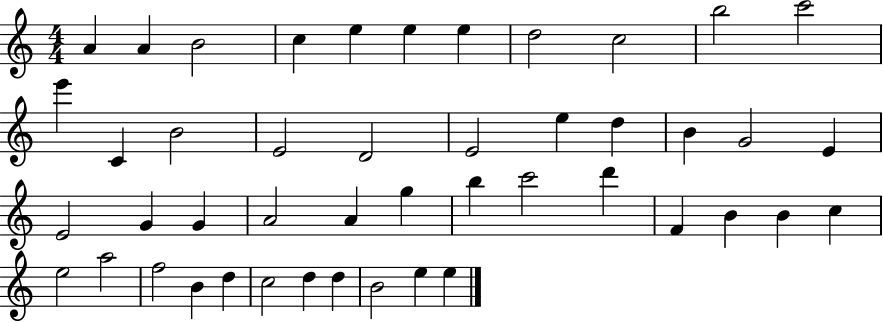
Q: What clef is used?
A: treble